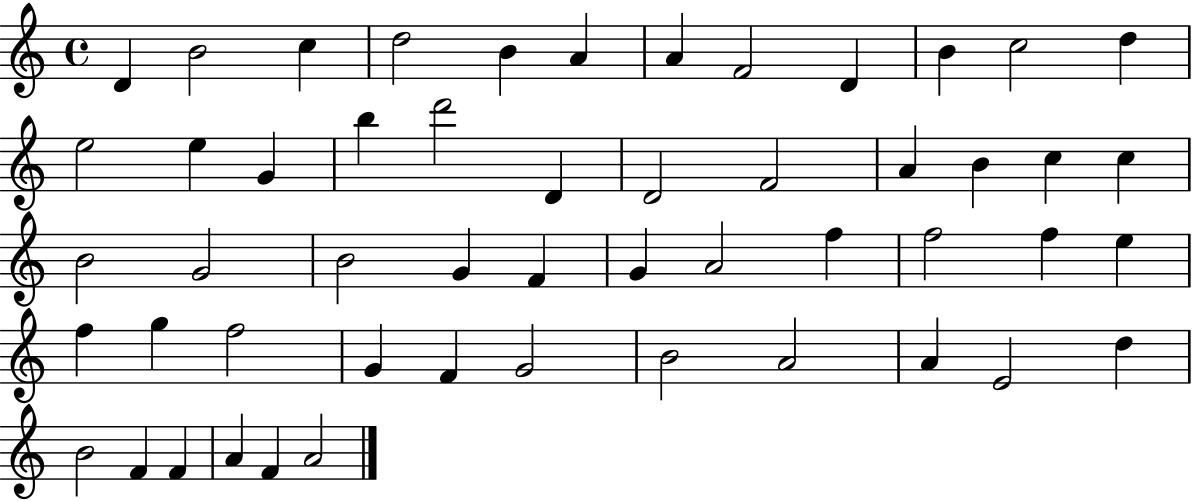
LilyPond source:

{
  \clef treble
  \time 4/4
  \defaultTimeSignature
  \key c \major
  d'4 b'2 c''4 | d''2 b'4 a'4 | a'4 f'2 d'4 | b'4 c''2 d''4 | \break e''2 e''4 g'4 | b''4 d'''2 d'4 | d'2 f'2 | a'4 b'4 c''4 c''4 | \break b'2 g'2 | b'2 g'4 f'4 | g'4 a'2 f''4 | f''2 f''4 e''4 | \break f''4 g''4 f''2 | g'4 f'4 g'2 | b'2 a'2 | a'4 e'2 d''4 | \break b'2 f'4 f'4 | a'4 f'4 a'2 | \bar "|."
}